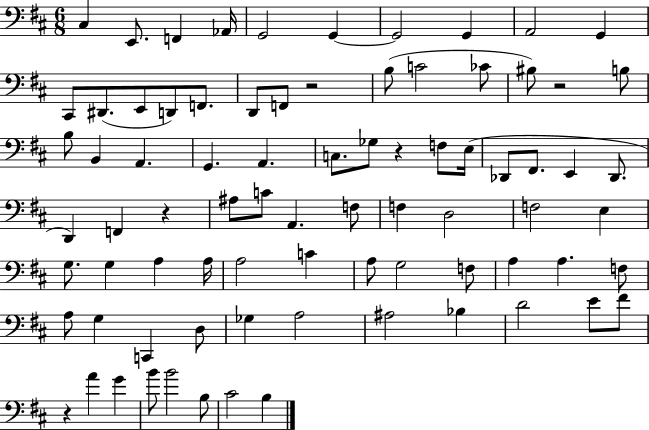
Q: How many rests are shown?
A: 5